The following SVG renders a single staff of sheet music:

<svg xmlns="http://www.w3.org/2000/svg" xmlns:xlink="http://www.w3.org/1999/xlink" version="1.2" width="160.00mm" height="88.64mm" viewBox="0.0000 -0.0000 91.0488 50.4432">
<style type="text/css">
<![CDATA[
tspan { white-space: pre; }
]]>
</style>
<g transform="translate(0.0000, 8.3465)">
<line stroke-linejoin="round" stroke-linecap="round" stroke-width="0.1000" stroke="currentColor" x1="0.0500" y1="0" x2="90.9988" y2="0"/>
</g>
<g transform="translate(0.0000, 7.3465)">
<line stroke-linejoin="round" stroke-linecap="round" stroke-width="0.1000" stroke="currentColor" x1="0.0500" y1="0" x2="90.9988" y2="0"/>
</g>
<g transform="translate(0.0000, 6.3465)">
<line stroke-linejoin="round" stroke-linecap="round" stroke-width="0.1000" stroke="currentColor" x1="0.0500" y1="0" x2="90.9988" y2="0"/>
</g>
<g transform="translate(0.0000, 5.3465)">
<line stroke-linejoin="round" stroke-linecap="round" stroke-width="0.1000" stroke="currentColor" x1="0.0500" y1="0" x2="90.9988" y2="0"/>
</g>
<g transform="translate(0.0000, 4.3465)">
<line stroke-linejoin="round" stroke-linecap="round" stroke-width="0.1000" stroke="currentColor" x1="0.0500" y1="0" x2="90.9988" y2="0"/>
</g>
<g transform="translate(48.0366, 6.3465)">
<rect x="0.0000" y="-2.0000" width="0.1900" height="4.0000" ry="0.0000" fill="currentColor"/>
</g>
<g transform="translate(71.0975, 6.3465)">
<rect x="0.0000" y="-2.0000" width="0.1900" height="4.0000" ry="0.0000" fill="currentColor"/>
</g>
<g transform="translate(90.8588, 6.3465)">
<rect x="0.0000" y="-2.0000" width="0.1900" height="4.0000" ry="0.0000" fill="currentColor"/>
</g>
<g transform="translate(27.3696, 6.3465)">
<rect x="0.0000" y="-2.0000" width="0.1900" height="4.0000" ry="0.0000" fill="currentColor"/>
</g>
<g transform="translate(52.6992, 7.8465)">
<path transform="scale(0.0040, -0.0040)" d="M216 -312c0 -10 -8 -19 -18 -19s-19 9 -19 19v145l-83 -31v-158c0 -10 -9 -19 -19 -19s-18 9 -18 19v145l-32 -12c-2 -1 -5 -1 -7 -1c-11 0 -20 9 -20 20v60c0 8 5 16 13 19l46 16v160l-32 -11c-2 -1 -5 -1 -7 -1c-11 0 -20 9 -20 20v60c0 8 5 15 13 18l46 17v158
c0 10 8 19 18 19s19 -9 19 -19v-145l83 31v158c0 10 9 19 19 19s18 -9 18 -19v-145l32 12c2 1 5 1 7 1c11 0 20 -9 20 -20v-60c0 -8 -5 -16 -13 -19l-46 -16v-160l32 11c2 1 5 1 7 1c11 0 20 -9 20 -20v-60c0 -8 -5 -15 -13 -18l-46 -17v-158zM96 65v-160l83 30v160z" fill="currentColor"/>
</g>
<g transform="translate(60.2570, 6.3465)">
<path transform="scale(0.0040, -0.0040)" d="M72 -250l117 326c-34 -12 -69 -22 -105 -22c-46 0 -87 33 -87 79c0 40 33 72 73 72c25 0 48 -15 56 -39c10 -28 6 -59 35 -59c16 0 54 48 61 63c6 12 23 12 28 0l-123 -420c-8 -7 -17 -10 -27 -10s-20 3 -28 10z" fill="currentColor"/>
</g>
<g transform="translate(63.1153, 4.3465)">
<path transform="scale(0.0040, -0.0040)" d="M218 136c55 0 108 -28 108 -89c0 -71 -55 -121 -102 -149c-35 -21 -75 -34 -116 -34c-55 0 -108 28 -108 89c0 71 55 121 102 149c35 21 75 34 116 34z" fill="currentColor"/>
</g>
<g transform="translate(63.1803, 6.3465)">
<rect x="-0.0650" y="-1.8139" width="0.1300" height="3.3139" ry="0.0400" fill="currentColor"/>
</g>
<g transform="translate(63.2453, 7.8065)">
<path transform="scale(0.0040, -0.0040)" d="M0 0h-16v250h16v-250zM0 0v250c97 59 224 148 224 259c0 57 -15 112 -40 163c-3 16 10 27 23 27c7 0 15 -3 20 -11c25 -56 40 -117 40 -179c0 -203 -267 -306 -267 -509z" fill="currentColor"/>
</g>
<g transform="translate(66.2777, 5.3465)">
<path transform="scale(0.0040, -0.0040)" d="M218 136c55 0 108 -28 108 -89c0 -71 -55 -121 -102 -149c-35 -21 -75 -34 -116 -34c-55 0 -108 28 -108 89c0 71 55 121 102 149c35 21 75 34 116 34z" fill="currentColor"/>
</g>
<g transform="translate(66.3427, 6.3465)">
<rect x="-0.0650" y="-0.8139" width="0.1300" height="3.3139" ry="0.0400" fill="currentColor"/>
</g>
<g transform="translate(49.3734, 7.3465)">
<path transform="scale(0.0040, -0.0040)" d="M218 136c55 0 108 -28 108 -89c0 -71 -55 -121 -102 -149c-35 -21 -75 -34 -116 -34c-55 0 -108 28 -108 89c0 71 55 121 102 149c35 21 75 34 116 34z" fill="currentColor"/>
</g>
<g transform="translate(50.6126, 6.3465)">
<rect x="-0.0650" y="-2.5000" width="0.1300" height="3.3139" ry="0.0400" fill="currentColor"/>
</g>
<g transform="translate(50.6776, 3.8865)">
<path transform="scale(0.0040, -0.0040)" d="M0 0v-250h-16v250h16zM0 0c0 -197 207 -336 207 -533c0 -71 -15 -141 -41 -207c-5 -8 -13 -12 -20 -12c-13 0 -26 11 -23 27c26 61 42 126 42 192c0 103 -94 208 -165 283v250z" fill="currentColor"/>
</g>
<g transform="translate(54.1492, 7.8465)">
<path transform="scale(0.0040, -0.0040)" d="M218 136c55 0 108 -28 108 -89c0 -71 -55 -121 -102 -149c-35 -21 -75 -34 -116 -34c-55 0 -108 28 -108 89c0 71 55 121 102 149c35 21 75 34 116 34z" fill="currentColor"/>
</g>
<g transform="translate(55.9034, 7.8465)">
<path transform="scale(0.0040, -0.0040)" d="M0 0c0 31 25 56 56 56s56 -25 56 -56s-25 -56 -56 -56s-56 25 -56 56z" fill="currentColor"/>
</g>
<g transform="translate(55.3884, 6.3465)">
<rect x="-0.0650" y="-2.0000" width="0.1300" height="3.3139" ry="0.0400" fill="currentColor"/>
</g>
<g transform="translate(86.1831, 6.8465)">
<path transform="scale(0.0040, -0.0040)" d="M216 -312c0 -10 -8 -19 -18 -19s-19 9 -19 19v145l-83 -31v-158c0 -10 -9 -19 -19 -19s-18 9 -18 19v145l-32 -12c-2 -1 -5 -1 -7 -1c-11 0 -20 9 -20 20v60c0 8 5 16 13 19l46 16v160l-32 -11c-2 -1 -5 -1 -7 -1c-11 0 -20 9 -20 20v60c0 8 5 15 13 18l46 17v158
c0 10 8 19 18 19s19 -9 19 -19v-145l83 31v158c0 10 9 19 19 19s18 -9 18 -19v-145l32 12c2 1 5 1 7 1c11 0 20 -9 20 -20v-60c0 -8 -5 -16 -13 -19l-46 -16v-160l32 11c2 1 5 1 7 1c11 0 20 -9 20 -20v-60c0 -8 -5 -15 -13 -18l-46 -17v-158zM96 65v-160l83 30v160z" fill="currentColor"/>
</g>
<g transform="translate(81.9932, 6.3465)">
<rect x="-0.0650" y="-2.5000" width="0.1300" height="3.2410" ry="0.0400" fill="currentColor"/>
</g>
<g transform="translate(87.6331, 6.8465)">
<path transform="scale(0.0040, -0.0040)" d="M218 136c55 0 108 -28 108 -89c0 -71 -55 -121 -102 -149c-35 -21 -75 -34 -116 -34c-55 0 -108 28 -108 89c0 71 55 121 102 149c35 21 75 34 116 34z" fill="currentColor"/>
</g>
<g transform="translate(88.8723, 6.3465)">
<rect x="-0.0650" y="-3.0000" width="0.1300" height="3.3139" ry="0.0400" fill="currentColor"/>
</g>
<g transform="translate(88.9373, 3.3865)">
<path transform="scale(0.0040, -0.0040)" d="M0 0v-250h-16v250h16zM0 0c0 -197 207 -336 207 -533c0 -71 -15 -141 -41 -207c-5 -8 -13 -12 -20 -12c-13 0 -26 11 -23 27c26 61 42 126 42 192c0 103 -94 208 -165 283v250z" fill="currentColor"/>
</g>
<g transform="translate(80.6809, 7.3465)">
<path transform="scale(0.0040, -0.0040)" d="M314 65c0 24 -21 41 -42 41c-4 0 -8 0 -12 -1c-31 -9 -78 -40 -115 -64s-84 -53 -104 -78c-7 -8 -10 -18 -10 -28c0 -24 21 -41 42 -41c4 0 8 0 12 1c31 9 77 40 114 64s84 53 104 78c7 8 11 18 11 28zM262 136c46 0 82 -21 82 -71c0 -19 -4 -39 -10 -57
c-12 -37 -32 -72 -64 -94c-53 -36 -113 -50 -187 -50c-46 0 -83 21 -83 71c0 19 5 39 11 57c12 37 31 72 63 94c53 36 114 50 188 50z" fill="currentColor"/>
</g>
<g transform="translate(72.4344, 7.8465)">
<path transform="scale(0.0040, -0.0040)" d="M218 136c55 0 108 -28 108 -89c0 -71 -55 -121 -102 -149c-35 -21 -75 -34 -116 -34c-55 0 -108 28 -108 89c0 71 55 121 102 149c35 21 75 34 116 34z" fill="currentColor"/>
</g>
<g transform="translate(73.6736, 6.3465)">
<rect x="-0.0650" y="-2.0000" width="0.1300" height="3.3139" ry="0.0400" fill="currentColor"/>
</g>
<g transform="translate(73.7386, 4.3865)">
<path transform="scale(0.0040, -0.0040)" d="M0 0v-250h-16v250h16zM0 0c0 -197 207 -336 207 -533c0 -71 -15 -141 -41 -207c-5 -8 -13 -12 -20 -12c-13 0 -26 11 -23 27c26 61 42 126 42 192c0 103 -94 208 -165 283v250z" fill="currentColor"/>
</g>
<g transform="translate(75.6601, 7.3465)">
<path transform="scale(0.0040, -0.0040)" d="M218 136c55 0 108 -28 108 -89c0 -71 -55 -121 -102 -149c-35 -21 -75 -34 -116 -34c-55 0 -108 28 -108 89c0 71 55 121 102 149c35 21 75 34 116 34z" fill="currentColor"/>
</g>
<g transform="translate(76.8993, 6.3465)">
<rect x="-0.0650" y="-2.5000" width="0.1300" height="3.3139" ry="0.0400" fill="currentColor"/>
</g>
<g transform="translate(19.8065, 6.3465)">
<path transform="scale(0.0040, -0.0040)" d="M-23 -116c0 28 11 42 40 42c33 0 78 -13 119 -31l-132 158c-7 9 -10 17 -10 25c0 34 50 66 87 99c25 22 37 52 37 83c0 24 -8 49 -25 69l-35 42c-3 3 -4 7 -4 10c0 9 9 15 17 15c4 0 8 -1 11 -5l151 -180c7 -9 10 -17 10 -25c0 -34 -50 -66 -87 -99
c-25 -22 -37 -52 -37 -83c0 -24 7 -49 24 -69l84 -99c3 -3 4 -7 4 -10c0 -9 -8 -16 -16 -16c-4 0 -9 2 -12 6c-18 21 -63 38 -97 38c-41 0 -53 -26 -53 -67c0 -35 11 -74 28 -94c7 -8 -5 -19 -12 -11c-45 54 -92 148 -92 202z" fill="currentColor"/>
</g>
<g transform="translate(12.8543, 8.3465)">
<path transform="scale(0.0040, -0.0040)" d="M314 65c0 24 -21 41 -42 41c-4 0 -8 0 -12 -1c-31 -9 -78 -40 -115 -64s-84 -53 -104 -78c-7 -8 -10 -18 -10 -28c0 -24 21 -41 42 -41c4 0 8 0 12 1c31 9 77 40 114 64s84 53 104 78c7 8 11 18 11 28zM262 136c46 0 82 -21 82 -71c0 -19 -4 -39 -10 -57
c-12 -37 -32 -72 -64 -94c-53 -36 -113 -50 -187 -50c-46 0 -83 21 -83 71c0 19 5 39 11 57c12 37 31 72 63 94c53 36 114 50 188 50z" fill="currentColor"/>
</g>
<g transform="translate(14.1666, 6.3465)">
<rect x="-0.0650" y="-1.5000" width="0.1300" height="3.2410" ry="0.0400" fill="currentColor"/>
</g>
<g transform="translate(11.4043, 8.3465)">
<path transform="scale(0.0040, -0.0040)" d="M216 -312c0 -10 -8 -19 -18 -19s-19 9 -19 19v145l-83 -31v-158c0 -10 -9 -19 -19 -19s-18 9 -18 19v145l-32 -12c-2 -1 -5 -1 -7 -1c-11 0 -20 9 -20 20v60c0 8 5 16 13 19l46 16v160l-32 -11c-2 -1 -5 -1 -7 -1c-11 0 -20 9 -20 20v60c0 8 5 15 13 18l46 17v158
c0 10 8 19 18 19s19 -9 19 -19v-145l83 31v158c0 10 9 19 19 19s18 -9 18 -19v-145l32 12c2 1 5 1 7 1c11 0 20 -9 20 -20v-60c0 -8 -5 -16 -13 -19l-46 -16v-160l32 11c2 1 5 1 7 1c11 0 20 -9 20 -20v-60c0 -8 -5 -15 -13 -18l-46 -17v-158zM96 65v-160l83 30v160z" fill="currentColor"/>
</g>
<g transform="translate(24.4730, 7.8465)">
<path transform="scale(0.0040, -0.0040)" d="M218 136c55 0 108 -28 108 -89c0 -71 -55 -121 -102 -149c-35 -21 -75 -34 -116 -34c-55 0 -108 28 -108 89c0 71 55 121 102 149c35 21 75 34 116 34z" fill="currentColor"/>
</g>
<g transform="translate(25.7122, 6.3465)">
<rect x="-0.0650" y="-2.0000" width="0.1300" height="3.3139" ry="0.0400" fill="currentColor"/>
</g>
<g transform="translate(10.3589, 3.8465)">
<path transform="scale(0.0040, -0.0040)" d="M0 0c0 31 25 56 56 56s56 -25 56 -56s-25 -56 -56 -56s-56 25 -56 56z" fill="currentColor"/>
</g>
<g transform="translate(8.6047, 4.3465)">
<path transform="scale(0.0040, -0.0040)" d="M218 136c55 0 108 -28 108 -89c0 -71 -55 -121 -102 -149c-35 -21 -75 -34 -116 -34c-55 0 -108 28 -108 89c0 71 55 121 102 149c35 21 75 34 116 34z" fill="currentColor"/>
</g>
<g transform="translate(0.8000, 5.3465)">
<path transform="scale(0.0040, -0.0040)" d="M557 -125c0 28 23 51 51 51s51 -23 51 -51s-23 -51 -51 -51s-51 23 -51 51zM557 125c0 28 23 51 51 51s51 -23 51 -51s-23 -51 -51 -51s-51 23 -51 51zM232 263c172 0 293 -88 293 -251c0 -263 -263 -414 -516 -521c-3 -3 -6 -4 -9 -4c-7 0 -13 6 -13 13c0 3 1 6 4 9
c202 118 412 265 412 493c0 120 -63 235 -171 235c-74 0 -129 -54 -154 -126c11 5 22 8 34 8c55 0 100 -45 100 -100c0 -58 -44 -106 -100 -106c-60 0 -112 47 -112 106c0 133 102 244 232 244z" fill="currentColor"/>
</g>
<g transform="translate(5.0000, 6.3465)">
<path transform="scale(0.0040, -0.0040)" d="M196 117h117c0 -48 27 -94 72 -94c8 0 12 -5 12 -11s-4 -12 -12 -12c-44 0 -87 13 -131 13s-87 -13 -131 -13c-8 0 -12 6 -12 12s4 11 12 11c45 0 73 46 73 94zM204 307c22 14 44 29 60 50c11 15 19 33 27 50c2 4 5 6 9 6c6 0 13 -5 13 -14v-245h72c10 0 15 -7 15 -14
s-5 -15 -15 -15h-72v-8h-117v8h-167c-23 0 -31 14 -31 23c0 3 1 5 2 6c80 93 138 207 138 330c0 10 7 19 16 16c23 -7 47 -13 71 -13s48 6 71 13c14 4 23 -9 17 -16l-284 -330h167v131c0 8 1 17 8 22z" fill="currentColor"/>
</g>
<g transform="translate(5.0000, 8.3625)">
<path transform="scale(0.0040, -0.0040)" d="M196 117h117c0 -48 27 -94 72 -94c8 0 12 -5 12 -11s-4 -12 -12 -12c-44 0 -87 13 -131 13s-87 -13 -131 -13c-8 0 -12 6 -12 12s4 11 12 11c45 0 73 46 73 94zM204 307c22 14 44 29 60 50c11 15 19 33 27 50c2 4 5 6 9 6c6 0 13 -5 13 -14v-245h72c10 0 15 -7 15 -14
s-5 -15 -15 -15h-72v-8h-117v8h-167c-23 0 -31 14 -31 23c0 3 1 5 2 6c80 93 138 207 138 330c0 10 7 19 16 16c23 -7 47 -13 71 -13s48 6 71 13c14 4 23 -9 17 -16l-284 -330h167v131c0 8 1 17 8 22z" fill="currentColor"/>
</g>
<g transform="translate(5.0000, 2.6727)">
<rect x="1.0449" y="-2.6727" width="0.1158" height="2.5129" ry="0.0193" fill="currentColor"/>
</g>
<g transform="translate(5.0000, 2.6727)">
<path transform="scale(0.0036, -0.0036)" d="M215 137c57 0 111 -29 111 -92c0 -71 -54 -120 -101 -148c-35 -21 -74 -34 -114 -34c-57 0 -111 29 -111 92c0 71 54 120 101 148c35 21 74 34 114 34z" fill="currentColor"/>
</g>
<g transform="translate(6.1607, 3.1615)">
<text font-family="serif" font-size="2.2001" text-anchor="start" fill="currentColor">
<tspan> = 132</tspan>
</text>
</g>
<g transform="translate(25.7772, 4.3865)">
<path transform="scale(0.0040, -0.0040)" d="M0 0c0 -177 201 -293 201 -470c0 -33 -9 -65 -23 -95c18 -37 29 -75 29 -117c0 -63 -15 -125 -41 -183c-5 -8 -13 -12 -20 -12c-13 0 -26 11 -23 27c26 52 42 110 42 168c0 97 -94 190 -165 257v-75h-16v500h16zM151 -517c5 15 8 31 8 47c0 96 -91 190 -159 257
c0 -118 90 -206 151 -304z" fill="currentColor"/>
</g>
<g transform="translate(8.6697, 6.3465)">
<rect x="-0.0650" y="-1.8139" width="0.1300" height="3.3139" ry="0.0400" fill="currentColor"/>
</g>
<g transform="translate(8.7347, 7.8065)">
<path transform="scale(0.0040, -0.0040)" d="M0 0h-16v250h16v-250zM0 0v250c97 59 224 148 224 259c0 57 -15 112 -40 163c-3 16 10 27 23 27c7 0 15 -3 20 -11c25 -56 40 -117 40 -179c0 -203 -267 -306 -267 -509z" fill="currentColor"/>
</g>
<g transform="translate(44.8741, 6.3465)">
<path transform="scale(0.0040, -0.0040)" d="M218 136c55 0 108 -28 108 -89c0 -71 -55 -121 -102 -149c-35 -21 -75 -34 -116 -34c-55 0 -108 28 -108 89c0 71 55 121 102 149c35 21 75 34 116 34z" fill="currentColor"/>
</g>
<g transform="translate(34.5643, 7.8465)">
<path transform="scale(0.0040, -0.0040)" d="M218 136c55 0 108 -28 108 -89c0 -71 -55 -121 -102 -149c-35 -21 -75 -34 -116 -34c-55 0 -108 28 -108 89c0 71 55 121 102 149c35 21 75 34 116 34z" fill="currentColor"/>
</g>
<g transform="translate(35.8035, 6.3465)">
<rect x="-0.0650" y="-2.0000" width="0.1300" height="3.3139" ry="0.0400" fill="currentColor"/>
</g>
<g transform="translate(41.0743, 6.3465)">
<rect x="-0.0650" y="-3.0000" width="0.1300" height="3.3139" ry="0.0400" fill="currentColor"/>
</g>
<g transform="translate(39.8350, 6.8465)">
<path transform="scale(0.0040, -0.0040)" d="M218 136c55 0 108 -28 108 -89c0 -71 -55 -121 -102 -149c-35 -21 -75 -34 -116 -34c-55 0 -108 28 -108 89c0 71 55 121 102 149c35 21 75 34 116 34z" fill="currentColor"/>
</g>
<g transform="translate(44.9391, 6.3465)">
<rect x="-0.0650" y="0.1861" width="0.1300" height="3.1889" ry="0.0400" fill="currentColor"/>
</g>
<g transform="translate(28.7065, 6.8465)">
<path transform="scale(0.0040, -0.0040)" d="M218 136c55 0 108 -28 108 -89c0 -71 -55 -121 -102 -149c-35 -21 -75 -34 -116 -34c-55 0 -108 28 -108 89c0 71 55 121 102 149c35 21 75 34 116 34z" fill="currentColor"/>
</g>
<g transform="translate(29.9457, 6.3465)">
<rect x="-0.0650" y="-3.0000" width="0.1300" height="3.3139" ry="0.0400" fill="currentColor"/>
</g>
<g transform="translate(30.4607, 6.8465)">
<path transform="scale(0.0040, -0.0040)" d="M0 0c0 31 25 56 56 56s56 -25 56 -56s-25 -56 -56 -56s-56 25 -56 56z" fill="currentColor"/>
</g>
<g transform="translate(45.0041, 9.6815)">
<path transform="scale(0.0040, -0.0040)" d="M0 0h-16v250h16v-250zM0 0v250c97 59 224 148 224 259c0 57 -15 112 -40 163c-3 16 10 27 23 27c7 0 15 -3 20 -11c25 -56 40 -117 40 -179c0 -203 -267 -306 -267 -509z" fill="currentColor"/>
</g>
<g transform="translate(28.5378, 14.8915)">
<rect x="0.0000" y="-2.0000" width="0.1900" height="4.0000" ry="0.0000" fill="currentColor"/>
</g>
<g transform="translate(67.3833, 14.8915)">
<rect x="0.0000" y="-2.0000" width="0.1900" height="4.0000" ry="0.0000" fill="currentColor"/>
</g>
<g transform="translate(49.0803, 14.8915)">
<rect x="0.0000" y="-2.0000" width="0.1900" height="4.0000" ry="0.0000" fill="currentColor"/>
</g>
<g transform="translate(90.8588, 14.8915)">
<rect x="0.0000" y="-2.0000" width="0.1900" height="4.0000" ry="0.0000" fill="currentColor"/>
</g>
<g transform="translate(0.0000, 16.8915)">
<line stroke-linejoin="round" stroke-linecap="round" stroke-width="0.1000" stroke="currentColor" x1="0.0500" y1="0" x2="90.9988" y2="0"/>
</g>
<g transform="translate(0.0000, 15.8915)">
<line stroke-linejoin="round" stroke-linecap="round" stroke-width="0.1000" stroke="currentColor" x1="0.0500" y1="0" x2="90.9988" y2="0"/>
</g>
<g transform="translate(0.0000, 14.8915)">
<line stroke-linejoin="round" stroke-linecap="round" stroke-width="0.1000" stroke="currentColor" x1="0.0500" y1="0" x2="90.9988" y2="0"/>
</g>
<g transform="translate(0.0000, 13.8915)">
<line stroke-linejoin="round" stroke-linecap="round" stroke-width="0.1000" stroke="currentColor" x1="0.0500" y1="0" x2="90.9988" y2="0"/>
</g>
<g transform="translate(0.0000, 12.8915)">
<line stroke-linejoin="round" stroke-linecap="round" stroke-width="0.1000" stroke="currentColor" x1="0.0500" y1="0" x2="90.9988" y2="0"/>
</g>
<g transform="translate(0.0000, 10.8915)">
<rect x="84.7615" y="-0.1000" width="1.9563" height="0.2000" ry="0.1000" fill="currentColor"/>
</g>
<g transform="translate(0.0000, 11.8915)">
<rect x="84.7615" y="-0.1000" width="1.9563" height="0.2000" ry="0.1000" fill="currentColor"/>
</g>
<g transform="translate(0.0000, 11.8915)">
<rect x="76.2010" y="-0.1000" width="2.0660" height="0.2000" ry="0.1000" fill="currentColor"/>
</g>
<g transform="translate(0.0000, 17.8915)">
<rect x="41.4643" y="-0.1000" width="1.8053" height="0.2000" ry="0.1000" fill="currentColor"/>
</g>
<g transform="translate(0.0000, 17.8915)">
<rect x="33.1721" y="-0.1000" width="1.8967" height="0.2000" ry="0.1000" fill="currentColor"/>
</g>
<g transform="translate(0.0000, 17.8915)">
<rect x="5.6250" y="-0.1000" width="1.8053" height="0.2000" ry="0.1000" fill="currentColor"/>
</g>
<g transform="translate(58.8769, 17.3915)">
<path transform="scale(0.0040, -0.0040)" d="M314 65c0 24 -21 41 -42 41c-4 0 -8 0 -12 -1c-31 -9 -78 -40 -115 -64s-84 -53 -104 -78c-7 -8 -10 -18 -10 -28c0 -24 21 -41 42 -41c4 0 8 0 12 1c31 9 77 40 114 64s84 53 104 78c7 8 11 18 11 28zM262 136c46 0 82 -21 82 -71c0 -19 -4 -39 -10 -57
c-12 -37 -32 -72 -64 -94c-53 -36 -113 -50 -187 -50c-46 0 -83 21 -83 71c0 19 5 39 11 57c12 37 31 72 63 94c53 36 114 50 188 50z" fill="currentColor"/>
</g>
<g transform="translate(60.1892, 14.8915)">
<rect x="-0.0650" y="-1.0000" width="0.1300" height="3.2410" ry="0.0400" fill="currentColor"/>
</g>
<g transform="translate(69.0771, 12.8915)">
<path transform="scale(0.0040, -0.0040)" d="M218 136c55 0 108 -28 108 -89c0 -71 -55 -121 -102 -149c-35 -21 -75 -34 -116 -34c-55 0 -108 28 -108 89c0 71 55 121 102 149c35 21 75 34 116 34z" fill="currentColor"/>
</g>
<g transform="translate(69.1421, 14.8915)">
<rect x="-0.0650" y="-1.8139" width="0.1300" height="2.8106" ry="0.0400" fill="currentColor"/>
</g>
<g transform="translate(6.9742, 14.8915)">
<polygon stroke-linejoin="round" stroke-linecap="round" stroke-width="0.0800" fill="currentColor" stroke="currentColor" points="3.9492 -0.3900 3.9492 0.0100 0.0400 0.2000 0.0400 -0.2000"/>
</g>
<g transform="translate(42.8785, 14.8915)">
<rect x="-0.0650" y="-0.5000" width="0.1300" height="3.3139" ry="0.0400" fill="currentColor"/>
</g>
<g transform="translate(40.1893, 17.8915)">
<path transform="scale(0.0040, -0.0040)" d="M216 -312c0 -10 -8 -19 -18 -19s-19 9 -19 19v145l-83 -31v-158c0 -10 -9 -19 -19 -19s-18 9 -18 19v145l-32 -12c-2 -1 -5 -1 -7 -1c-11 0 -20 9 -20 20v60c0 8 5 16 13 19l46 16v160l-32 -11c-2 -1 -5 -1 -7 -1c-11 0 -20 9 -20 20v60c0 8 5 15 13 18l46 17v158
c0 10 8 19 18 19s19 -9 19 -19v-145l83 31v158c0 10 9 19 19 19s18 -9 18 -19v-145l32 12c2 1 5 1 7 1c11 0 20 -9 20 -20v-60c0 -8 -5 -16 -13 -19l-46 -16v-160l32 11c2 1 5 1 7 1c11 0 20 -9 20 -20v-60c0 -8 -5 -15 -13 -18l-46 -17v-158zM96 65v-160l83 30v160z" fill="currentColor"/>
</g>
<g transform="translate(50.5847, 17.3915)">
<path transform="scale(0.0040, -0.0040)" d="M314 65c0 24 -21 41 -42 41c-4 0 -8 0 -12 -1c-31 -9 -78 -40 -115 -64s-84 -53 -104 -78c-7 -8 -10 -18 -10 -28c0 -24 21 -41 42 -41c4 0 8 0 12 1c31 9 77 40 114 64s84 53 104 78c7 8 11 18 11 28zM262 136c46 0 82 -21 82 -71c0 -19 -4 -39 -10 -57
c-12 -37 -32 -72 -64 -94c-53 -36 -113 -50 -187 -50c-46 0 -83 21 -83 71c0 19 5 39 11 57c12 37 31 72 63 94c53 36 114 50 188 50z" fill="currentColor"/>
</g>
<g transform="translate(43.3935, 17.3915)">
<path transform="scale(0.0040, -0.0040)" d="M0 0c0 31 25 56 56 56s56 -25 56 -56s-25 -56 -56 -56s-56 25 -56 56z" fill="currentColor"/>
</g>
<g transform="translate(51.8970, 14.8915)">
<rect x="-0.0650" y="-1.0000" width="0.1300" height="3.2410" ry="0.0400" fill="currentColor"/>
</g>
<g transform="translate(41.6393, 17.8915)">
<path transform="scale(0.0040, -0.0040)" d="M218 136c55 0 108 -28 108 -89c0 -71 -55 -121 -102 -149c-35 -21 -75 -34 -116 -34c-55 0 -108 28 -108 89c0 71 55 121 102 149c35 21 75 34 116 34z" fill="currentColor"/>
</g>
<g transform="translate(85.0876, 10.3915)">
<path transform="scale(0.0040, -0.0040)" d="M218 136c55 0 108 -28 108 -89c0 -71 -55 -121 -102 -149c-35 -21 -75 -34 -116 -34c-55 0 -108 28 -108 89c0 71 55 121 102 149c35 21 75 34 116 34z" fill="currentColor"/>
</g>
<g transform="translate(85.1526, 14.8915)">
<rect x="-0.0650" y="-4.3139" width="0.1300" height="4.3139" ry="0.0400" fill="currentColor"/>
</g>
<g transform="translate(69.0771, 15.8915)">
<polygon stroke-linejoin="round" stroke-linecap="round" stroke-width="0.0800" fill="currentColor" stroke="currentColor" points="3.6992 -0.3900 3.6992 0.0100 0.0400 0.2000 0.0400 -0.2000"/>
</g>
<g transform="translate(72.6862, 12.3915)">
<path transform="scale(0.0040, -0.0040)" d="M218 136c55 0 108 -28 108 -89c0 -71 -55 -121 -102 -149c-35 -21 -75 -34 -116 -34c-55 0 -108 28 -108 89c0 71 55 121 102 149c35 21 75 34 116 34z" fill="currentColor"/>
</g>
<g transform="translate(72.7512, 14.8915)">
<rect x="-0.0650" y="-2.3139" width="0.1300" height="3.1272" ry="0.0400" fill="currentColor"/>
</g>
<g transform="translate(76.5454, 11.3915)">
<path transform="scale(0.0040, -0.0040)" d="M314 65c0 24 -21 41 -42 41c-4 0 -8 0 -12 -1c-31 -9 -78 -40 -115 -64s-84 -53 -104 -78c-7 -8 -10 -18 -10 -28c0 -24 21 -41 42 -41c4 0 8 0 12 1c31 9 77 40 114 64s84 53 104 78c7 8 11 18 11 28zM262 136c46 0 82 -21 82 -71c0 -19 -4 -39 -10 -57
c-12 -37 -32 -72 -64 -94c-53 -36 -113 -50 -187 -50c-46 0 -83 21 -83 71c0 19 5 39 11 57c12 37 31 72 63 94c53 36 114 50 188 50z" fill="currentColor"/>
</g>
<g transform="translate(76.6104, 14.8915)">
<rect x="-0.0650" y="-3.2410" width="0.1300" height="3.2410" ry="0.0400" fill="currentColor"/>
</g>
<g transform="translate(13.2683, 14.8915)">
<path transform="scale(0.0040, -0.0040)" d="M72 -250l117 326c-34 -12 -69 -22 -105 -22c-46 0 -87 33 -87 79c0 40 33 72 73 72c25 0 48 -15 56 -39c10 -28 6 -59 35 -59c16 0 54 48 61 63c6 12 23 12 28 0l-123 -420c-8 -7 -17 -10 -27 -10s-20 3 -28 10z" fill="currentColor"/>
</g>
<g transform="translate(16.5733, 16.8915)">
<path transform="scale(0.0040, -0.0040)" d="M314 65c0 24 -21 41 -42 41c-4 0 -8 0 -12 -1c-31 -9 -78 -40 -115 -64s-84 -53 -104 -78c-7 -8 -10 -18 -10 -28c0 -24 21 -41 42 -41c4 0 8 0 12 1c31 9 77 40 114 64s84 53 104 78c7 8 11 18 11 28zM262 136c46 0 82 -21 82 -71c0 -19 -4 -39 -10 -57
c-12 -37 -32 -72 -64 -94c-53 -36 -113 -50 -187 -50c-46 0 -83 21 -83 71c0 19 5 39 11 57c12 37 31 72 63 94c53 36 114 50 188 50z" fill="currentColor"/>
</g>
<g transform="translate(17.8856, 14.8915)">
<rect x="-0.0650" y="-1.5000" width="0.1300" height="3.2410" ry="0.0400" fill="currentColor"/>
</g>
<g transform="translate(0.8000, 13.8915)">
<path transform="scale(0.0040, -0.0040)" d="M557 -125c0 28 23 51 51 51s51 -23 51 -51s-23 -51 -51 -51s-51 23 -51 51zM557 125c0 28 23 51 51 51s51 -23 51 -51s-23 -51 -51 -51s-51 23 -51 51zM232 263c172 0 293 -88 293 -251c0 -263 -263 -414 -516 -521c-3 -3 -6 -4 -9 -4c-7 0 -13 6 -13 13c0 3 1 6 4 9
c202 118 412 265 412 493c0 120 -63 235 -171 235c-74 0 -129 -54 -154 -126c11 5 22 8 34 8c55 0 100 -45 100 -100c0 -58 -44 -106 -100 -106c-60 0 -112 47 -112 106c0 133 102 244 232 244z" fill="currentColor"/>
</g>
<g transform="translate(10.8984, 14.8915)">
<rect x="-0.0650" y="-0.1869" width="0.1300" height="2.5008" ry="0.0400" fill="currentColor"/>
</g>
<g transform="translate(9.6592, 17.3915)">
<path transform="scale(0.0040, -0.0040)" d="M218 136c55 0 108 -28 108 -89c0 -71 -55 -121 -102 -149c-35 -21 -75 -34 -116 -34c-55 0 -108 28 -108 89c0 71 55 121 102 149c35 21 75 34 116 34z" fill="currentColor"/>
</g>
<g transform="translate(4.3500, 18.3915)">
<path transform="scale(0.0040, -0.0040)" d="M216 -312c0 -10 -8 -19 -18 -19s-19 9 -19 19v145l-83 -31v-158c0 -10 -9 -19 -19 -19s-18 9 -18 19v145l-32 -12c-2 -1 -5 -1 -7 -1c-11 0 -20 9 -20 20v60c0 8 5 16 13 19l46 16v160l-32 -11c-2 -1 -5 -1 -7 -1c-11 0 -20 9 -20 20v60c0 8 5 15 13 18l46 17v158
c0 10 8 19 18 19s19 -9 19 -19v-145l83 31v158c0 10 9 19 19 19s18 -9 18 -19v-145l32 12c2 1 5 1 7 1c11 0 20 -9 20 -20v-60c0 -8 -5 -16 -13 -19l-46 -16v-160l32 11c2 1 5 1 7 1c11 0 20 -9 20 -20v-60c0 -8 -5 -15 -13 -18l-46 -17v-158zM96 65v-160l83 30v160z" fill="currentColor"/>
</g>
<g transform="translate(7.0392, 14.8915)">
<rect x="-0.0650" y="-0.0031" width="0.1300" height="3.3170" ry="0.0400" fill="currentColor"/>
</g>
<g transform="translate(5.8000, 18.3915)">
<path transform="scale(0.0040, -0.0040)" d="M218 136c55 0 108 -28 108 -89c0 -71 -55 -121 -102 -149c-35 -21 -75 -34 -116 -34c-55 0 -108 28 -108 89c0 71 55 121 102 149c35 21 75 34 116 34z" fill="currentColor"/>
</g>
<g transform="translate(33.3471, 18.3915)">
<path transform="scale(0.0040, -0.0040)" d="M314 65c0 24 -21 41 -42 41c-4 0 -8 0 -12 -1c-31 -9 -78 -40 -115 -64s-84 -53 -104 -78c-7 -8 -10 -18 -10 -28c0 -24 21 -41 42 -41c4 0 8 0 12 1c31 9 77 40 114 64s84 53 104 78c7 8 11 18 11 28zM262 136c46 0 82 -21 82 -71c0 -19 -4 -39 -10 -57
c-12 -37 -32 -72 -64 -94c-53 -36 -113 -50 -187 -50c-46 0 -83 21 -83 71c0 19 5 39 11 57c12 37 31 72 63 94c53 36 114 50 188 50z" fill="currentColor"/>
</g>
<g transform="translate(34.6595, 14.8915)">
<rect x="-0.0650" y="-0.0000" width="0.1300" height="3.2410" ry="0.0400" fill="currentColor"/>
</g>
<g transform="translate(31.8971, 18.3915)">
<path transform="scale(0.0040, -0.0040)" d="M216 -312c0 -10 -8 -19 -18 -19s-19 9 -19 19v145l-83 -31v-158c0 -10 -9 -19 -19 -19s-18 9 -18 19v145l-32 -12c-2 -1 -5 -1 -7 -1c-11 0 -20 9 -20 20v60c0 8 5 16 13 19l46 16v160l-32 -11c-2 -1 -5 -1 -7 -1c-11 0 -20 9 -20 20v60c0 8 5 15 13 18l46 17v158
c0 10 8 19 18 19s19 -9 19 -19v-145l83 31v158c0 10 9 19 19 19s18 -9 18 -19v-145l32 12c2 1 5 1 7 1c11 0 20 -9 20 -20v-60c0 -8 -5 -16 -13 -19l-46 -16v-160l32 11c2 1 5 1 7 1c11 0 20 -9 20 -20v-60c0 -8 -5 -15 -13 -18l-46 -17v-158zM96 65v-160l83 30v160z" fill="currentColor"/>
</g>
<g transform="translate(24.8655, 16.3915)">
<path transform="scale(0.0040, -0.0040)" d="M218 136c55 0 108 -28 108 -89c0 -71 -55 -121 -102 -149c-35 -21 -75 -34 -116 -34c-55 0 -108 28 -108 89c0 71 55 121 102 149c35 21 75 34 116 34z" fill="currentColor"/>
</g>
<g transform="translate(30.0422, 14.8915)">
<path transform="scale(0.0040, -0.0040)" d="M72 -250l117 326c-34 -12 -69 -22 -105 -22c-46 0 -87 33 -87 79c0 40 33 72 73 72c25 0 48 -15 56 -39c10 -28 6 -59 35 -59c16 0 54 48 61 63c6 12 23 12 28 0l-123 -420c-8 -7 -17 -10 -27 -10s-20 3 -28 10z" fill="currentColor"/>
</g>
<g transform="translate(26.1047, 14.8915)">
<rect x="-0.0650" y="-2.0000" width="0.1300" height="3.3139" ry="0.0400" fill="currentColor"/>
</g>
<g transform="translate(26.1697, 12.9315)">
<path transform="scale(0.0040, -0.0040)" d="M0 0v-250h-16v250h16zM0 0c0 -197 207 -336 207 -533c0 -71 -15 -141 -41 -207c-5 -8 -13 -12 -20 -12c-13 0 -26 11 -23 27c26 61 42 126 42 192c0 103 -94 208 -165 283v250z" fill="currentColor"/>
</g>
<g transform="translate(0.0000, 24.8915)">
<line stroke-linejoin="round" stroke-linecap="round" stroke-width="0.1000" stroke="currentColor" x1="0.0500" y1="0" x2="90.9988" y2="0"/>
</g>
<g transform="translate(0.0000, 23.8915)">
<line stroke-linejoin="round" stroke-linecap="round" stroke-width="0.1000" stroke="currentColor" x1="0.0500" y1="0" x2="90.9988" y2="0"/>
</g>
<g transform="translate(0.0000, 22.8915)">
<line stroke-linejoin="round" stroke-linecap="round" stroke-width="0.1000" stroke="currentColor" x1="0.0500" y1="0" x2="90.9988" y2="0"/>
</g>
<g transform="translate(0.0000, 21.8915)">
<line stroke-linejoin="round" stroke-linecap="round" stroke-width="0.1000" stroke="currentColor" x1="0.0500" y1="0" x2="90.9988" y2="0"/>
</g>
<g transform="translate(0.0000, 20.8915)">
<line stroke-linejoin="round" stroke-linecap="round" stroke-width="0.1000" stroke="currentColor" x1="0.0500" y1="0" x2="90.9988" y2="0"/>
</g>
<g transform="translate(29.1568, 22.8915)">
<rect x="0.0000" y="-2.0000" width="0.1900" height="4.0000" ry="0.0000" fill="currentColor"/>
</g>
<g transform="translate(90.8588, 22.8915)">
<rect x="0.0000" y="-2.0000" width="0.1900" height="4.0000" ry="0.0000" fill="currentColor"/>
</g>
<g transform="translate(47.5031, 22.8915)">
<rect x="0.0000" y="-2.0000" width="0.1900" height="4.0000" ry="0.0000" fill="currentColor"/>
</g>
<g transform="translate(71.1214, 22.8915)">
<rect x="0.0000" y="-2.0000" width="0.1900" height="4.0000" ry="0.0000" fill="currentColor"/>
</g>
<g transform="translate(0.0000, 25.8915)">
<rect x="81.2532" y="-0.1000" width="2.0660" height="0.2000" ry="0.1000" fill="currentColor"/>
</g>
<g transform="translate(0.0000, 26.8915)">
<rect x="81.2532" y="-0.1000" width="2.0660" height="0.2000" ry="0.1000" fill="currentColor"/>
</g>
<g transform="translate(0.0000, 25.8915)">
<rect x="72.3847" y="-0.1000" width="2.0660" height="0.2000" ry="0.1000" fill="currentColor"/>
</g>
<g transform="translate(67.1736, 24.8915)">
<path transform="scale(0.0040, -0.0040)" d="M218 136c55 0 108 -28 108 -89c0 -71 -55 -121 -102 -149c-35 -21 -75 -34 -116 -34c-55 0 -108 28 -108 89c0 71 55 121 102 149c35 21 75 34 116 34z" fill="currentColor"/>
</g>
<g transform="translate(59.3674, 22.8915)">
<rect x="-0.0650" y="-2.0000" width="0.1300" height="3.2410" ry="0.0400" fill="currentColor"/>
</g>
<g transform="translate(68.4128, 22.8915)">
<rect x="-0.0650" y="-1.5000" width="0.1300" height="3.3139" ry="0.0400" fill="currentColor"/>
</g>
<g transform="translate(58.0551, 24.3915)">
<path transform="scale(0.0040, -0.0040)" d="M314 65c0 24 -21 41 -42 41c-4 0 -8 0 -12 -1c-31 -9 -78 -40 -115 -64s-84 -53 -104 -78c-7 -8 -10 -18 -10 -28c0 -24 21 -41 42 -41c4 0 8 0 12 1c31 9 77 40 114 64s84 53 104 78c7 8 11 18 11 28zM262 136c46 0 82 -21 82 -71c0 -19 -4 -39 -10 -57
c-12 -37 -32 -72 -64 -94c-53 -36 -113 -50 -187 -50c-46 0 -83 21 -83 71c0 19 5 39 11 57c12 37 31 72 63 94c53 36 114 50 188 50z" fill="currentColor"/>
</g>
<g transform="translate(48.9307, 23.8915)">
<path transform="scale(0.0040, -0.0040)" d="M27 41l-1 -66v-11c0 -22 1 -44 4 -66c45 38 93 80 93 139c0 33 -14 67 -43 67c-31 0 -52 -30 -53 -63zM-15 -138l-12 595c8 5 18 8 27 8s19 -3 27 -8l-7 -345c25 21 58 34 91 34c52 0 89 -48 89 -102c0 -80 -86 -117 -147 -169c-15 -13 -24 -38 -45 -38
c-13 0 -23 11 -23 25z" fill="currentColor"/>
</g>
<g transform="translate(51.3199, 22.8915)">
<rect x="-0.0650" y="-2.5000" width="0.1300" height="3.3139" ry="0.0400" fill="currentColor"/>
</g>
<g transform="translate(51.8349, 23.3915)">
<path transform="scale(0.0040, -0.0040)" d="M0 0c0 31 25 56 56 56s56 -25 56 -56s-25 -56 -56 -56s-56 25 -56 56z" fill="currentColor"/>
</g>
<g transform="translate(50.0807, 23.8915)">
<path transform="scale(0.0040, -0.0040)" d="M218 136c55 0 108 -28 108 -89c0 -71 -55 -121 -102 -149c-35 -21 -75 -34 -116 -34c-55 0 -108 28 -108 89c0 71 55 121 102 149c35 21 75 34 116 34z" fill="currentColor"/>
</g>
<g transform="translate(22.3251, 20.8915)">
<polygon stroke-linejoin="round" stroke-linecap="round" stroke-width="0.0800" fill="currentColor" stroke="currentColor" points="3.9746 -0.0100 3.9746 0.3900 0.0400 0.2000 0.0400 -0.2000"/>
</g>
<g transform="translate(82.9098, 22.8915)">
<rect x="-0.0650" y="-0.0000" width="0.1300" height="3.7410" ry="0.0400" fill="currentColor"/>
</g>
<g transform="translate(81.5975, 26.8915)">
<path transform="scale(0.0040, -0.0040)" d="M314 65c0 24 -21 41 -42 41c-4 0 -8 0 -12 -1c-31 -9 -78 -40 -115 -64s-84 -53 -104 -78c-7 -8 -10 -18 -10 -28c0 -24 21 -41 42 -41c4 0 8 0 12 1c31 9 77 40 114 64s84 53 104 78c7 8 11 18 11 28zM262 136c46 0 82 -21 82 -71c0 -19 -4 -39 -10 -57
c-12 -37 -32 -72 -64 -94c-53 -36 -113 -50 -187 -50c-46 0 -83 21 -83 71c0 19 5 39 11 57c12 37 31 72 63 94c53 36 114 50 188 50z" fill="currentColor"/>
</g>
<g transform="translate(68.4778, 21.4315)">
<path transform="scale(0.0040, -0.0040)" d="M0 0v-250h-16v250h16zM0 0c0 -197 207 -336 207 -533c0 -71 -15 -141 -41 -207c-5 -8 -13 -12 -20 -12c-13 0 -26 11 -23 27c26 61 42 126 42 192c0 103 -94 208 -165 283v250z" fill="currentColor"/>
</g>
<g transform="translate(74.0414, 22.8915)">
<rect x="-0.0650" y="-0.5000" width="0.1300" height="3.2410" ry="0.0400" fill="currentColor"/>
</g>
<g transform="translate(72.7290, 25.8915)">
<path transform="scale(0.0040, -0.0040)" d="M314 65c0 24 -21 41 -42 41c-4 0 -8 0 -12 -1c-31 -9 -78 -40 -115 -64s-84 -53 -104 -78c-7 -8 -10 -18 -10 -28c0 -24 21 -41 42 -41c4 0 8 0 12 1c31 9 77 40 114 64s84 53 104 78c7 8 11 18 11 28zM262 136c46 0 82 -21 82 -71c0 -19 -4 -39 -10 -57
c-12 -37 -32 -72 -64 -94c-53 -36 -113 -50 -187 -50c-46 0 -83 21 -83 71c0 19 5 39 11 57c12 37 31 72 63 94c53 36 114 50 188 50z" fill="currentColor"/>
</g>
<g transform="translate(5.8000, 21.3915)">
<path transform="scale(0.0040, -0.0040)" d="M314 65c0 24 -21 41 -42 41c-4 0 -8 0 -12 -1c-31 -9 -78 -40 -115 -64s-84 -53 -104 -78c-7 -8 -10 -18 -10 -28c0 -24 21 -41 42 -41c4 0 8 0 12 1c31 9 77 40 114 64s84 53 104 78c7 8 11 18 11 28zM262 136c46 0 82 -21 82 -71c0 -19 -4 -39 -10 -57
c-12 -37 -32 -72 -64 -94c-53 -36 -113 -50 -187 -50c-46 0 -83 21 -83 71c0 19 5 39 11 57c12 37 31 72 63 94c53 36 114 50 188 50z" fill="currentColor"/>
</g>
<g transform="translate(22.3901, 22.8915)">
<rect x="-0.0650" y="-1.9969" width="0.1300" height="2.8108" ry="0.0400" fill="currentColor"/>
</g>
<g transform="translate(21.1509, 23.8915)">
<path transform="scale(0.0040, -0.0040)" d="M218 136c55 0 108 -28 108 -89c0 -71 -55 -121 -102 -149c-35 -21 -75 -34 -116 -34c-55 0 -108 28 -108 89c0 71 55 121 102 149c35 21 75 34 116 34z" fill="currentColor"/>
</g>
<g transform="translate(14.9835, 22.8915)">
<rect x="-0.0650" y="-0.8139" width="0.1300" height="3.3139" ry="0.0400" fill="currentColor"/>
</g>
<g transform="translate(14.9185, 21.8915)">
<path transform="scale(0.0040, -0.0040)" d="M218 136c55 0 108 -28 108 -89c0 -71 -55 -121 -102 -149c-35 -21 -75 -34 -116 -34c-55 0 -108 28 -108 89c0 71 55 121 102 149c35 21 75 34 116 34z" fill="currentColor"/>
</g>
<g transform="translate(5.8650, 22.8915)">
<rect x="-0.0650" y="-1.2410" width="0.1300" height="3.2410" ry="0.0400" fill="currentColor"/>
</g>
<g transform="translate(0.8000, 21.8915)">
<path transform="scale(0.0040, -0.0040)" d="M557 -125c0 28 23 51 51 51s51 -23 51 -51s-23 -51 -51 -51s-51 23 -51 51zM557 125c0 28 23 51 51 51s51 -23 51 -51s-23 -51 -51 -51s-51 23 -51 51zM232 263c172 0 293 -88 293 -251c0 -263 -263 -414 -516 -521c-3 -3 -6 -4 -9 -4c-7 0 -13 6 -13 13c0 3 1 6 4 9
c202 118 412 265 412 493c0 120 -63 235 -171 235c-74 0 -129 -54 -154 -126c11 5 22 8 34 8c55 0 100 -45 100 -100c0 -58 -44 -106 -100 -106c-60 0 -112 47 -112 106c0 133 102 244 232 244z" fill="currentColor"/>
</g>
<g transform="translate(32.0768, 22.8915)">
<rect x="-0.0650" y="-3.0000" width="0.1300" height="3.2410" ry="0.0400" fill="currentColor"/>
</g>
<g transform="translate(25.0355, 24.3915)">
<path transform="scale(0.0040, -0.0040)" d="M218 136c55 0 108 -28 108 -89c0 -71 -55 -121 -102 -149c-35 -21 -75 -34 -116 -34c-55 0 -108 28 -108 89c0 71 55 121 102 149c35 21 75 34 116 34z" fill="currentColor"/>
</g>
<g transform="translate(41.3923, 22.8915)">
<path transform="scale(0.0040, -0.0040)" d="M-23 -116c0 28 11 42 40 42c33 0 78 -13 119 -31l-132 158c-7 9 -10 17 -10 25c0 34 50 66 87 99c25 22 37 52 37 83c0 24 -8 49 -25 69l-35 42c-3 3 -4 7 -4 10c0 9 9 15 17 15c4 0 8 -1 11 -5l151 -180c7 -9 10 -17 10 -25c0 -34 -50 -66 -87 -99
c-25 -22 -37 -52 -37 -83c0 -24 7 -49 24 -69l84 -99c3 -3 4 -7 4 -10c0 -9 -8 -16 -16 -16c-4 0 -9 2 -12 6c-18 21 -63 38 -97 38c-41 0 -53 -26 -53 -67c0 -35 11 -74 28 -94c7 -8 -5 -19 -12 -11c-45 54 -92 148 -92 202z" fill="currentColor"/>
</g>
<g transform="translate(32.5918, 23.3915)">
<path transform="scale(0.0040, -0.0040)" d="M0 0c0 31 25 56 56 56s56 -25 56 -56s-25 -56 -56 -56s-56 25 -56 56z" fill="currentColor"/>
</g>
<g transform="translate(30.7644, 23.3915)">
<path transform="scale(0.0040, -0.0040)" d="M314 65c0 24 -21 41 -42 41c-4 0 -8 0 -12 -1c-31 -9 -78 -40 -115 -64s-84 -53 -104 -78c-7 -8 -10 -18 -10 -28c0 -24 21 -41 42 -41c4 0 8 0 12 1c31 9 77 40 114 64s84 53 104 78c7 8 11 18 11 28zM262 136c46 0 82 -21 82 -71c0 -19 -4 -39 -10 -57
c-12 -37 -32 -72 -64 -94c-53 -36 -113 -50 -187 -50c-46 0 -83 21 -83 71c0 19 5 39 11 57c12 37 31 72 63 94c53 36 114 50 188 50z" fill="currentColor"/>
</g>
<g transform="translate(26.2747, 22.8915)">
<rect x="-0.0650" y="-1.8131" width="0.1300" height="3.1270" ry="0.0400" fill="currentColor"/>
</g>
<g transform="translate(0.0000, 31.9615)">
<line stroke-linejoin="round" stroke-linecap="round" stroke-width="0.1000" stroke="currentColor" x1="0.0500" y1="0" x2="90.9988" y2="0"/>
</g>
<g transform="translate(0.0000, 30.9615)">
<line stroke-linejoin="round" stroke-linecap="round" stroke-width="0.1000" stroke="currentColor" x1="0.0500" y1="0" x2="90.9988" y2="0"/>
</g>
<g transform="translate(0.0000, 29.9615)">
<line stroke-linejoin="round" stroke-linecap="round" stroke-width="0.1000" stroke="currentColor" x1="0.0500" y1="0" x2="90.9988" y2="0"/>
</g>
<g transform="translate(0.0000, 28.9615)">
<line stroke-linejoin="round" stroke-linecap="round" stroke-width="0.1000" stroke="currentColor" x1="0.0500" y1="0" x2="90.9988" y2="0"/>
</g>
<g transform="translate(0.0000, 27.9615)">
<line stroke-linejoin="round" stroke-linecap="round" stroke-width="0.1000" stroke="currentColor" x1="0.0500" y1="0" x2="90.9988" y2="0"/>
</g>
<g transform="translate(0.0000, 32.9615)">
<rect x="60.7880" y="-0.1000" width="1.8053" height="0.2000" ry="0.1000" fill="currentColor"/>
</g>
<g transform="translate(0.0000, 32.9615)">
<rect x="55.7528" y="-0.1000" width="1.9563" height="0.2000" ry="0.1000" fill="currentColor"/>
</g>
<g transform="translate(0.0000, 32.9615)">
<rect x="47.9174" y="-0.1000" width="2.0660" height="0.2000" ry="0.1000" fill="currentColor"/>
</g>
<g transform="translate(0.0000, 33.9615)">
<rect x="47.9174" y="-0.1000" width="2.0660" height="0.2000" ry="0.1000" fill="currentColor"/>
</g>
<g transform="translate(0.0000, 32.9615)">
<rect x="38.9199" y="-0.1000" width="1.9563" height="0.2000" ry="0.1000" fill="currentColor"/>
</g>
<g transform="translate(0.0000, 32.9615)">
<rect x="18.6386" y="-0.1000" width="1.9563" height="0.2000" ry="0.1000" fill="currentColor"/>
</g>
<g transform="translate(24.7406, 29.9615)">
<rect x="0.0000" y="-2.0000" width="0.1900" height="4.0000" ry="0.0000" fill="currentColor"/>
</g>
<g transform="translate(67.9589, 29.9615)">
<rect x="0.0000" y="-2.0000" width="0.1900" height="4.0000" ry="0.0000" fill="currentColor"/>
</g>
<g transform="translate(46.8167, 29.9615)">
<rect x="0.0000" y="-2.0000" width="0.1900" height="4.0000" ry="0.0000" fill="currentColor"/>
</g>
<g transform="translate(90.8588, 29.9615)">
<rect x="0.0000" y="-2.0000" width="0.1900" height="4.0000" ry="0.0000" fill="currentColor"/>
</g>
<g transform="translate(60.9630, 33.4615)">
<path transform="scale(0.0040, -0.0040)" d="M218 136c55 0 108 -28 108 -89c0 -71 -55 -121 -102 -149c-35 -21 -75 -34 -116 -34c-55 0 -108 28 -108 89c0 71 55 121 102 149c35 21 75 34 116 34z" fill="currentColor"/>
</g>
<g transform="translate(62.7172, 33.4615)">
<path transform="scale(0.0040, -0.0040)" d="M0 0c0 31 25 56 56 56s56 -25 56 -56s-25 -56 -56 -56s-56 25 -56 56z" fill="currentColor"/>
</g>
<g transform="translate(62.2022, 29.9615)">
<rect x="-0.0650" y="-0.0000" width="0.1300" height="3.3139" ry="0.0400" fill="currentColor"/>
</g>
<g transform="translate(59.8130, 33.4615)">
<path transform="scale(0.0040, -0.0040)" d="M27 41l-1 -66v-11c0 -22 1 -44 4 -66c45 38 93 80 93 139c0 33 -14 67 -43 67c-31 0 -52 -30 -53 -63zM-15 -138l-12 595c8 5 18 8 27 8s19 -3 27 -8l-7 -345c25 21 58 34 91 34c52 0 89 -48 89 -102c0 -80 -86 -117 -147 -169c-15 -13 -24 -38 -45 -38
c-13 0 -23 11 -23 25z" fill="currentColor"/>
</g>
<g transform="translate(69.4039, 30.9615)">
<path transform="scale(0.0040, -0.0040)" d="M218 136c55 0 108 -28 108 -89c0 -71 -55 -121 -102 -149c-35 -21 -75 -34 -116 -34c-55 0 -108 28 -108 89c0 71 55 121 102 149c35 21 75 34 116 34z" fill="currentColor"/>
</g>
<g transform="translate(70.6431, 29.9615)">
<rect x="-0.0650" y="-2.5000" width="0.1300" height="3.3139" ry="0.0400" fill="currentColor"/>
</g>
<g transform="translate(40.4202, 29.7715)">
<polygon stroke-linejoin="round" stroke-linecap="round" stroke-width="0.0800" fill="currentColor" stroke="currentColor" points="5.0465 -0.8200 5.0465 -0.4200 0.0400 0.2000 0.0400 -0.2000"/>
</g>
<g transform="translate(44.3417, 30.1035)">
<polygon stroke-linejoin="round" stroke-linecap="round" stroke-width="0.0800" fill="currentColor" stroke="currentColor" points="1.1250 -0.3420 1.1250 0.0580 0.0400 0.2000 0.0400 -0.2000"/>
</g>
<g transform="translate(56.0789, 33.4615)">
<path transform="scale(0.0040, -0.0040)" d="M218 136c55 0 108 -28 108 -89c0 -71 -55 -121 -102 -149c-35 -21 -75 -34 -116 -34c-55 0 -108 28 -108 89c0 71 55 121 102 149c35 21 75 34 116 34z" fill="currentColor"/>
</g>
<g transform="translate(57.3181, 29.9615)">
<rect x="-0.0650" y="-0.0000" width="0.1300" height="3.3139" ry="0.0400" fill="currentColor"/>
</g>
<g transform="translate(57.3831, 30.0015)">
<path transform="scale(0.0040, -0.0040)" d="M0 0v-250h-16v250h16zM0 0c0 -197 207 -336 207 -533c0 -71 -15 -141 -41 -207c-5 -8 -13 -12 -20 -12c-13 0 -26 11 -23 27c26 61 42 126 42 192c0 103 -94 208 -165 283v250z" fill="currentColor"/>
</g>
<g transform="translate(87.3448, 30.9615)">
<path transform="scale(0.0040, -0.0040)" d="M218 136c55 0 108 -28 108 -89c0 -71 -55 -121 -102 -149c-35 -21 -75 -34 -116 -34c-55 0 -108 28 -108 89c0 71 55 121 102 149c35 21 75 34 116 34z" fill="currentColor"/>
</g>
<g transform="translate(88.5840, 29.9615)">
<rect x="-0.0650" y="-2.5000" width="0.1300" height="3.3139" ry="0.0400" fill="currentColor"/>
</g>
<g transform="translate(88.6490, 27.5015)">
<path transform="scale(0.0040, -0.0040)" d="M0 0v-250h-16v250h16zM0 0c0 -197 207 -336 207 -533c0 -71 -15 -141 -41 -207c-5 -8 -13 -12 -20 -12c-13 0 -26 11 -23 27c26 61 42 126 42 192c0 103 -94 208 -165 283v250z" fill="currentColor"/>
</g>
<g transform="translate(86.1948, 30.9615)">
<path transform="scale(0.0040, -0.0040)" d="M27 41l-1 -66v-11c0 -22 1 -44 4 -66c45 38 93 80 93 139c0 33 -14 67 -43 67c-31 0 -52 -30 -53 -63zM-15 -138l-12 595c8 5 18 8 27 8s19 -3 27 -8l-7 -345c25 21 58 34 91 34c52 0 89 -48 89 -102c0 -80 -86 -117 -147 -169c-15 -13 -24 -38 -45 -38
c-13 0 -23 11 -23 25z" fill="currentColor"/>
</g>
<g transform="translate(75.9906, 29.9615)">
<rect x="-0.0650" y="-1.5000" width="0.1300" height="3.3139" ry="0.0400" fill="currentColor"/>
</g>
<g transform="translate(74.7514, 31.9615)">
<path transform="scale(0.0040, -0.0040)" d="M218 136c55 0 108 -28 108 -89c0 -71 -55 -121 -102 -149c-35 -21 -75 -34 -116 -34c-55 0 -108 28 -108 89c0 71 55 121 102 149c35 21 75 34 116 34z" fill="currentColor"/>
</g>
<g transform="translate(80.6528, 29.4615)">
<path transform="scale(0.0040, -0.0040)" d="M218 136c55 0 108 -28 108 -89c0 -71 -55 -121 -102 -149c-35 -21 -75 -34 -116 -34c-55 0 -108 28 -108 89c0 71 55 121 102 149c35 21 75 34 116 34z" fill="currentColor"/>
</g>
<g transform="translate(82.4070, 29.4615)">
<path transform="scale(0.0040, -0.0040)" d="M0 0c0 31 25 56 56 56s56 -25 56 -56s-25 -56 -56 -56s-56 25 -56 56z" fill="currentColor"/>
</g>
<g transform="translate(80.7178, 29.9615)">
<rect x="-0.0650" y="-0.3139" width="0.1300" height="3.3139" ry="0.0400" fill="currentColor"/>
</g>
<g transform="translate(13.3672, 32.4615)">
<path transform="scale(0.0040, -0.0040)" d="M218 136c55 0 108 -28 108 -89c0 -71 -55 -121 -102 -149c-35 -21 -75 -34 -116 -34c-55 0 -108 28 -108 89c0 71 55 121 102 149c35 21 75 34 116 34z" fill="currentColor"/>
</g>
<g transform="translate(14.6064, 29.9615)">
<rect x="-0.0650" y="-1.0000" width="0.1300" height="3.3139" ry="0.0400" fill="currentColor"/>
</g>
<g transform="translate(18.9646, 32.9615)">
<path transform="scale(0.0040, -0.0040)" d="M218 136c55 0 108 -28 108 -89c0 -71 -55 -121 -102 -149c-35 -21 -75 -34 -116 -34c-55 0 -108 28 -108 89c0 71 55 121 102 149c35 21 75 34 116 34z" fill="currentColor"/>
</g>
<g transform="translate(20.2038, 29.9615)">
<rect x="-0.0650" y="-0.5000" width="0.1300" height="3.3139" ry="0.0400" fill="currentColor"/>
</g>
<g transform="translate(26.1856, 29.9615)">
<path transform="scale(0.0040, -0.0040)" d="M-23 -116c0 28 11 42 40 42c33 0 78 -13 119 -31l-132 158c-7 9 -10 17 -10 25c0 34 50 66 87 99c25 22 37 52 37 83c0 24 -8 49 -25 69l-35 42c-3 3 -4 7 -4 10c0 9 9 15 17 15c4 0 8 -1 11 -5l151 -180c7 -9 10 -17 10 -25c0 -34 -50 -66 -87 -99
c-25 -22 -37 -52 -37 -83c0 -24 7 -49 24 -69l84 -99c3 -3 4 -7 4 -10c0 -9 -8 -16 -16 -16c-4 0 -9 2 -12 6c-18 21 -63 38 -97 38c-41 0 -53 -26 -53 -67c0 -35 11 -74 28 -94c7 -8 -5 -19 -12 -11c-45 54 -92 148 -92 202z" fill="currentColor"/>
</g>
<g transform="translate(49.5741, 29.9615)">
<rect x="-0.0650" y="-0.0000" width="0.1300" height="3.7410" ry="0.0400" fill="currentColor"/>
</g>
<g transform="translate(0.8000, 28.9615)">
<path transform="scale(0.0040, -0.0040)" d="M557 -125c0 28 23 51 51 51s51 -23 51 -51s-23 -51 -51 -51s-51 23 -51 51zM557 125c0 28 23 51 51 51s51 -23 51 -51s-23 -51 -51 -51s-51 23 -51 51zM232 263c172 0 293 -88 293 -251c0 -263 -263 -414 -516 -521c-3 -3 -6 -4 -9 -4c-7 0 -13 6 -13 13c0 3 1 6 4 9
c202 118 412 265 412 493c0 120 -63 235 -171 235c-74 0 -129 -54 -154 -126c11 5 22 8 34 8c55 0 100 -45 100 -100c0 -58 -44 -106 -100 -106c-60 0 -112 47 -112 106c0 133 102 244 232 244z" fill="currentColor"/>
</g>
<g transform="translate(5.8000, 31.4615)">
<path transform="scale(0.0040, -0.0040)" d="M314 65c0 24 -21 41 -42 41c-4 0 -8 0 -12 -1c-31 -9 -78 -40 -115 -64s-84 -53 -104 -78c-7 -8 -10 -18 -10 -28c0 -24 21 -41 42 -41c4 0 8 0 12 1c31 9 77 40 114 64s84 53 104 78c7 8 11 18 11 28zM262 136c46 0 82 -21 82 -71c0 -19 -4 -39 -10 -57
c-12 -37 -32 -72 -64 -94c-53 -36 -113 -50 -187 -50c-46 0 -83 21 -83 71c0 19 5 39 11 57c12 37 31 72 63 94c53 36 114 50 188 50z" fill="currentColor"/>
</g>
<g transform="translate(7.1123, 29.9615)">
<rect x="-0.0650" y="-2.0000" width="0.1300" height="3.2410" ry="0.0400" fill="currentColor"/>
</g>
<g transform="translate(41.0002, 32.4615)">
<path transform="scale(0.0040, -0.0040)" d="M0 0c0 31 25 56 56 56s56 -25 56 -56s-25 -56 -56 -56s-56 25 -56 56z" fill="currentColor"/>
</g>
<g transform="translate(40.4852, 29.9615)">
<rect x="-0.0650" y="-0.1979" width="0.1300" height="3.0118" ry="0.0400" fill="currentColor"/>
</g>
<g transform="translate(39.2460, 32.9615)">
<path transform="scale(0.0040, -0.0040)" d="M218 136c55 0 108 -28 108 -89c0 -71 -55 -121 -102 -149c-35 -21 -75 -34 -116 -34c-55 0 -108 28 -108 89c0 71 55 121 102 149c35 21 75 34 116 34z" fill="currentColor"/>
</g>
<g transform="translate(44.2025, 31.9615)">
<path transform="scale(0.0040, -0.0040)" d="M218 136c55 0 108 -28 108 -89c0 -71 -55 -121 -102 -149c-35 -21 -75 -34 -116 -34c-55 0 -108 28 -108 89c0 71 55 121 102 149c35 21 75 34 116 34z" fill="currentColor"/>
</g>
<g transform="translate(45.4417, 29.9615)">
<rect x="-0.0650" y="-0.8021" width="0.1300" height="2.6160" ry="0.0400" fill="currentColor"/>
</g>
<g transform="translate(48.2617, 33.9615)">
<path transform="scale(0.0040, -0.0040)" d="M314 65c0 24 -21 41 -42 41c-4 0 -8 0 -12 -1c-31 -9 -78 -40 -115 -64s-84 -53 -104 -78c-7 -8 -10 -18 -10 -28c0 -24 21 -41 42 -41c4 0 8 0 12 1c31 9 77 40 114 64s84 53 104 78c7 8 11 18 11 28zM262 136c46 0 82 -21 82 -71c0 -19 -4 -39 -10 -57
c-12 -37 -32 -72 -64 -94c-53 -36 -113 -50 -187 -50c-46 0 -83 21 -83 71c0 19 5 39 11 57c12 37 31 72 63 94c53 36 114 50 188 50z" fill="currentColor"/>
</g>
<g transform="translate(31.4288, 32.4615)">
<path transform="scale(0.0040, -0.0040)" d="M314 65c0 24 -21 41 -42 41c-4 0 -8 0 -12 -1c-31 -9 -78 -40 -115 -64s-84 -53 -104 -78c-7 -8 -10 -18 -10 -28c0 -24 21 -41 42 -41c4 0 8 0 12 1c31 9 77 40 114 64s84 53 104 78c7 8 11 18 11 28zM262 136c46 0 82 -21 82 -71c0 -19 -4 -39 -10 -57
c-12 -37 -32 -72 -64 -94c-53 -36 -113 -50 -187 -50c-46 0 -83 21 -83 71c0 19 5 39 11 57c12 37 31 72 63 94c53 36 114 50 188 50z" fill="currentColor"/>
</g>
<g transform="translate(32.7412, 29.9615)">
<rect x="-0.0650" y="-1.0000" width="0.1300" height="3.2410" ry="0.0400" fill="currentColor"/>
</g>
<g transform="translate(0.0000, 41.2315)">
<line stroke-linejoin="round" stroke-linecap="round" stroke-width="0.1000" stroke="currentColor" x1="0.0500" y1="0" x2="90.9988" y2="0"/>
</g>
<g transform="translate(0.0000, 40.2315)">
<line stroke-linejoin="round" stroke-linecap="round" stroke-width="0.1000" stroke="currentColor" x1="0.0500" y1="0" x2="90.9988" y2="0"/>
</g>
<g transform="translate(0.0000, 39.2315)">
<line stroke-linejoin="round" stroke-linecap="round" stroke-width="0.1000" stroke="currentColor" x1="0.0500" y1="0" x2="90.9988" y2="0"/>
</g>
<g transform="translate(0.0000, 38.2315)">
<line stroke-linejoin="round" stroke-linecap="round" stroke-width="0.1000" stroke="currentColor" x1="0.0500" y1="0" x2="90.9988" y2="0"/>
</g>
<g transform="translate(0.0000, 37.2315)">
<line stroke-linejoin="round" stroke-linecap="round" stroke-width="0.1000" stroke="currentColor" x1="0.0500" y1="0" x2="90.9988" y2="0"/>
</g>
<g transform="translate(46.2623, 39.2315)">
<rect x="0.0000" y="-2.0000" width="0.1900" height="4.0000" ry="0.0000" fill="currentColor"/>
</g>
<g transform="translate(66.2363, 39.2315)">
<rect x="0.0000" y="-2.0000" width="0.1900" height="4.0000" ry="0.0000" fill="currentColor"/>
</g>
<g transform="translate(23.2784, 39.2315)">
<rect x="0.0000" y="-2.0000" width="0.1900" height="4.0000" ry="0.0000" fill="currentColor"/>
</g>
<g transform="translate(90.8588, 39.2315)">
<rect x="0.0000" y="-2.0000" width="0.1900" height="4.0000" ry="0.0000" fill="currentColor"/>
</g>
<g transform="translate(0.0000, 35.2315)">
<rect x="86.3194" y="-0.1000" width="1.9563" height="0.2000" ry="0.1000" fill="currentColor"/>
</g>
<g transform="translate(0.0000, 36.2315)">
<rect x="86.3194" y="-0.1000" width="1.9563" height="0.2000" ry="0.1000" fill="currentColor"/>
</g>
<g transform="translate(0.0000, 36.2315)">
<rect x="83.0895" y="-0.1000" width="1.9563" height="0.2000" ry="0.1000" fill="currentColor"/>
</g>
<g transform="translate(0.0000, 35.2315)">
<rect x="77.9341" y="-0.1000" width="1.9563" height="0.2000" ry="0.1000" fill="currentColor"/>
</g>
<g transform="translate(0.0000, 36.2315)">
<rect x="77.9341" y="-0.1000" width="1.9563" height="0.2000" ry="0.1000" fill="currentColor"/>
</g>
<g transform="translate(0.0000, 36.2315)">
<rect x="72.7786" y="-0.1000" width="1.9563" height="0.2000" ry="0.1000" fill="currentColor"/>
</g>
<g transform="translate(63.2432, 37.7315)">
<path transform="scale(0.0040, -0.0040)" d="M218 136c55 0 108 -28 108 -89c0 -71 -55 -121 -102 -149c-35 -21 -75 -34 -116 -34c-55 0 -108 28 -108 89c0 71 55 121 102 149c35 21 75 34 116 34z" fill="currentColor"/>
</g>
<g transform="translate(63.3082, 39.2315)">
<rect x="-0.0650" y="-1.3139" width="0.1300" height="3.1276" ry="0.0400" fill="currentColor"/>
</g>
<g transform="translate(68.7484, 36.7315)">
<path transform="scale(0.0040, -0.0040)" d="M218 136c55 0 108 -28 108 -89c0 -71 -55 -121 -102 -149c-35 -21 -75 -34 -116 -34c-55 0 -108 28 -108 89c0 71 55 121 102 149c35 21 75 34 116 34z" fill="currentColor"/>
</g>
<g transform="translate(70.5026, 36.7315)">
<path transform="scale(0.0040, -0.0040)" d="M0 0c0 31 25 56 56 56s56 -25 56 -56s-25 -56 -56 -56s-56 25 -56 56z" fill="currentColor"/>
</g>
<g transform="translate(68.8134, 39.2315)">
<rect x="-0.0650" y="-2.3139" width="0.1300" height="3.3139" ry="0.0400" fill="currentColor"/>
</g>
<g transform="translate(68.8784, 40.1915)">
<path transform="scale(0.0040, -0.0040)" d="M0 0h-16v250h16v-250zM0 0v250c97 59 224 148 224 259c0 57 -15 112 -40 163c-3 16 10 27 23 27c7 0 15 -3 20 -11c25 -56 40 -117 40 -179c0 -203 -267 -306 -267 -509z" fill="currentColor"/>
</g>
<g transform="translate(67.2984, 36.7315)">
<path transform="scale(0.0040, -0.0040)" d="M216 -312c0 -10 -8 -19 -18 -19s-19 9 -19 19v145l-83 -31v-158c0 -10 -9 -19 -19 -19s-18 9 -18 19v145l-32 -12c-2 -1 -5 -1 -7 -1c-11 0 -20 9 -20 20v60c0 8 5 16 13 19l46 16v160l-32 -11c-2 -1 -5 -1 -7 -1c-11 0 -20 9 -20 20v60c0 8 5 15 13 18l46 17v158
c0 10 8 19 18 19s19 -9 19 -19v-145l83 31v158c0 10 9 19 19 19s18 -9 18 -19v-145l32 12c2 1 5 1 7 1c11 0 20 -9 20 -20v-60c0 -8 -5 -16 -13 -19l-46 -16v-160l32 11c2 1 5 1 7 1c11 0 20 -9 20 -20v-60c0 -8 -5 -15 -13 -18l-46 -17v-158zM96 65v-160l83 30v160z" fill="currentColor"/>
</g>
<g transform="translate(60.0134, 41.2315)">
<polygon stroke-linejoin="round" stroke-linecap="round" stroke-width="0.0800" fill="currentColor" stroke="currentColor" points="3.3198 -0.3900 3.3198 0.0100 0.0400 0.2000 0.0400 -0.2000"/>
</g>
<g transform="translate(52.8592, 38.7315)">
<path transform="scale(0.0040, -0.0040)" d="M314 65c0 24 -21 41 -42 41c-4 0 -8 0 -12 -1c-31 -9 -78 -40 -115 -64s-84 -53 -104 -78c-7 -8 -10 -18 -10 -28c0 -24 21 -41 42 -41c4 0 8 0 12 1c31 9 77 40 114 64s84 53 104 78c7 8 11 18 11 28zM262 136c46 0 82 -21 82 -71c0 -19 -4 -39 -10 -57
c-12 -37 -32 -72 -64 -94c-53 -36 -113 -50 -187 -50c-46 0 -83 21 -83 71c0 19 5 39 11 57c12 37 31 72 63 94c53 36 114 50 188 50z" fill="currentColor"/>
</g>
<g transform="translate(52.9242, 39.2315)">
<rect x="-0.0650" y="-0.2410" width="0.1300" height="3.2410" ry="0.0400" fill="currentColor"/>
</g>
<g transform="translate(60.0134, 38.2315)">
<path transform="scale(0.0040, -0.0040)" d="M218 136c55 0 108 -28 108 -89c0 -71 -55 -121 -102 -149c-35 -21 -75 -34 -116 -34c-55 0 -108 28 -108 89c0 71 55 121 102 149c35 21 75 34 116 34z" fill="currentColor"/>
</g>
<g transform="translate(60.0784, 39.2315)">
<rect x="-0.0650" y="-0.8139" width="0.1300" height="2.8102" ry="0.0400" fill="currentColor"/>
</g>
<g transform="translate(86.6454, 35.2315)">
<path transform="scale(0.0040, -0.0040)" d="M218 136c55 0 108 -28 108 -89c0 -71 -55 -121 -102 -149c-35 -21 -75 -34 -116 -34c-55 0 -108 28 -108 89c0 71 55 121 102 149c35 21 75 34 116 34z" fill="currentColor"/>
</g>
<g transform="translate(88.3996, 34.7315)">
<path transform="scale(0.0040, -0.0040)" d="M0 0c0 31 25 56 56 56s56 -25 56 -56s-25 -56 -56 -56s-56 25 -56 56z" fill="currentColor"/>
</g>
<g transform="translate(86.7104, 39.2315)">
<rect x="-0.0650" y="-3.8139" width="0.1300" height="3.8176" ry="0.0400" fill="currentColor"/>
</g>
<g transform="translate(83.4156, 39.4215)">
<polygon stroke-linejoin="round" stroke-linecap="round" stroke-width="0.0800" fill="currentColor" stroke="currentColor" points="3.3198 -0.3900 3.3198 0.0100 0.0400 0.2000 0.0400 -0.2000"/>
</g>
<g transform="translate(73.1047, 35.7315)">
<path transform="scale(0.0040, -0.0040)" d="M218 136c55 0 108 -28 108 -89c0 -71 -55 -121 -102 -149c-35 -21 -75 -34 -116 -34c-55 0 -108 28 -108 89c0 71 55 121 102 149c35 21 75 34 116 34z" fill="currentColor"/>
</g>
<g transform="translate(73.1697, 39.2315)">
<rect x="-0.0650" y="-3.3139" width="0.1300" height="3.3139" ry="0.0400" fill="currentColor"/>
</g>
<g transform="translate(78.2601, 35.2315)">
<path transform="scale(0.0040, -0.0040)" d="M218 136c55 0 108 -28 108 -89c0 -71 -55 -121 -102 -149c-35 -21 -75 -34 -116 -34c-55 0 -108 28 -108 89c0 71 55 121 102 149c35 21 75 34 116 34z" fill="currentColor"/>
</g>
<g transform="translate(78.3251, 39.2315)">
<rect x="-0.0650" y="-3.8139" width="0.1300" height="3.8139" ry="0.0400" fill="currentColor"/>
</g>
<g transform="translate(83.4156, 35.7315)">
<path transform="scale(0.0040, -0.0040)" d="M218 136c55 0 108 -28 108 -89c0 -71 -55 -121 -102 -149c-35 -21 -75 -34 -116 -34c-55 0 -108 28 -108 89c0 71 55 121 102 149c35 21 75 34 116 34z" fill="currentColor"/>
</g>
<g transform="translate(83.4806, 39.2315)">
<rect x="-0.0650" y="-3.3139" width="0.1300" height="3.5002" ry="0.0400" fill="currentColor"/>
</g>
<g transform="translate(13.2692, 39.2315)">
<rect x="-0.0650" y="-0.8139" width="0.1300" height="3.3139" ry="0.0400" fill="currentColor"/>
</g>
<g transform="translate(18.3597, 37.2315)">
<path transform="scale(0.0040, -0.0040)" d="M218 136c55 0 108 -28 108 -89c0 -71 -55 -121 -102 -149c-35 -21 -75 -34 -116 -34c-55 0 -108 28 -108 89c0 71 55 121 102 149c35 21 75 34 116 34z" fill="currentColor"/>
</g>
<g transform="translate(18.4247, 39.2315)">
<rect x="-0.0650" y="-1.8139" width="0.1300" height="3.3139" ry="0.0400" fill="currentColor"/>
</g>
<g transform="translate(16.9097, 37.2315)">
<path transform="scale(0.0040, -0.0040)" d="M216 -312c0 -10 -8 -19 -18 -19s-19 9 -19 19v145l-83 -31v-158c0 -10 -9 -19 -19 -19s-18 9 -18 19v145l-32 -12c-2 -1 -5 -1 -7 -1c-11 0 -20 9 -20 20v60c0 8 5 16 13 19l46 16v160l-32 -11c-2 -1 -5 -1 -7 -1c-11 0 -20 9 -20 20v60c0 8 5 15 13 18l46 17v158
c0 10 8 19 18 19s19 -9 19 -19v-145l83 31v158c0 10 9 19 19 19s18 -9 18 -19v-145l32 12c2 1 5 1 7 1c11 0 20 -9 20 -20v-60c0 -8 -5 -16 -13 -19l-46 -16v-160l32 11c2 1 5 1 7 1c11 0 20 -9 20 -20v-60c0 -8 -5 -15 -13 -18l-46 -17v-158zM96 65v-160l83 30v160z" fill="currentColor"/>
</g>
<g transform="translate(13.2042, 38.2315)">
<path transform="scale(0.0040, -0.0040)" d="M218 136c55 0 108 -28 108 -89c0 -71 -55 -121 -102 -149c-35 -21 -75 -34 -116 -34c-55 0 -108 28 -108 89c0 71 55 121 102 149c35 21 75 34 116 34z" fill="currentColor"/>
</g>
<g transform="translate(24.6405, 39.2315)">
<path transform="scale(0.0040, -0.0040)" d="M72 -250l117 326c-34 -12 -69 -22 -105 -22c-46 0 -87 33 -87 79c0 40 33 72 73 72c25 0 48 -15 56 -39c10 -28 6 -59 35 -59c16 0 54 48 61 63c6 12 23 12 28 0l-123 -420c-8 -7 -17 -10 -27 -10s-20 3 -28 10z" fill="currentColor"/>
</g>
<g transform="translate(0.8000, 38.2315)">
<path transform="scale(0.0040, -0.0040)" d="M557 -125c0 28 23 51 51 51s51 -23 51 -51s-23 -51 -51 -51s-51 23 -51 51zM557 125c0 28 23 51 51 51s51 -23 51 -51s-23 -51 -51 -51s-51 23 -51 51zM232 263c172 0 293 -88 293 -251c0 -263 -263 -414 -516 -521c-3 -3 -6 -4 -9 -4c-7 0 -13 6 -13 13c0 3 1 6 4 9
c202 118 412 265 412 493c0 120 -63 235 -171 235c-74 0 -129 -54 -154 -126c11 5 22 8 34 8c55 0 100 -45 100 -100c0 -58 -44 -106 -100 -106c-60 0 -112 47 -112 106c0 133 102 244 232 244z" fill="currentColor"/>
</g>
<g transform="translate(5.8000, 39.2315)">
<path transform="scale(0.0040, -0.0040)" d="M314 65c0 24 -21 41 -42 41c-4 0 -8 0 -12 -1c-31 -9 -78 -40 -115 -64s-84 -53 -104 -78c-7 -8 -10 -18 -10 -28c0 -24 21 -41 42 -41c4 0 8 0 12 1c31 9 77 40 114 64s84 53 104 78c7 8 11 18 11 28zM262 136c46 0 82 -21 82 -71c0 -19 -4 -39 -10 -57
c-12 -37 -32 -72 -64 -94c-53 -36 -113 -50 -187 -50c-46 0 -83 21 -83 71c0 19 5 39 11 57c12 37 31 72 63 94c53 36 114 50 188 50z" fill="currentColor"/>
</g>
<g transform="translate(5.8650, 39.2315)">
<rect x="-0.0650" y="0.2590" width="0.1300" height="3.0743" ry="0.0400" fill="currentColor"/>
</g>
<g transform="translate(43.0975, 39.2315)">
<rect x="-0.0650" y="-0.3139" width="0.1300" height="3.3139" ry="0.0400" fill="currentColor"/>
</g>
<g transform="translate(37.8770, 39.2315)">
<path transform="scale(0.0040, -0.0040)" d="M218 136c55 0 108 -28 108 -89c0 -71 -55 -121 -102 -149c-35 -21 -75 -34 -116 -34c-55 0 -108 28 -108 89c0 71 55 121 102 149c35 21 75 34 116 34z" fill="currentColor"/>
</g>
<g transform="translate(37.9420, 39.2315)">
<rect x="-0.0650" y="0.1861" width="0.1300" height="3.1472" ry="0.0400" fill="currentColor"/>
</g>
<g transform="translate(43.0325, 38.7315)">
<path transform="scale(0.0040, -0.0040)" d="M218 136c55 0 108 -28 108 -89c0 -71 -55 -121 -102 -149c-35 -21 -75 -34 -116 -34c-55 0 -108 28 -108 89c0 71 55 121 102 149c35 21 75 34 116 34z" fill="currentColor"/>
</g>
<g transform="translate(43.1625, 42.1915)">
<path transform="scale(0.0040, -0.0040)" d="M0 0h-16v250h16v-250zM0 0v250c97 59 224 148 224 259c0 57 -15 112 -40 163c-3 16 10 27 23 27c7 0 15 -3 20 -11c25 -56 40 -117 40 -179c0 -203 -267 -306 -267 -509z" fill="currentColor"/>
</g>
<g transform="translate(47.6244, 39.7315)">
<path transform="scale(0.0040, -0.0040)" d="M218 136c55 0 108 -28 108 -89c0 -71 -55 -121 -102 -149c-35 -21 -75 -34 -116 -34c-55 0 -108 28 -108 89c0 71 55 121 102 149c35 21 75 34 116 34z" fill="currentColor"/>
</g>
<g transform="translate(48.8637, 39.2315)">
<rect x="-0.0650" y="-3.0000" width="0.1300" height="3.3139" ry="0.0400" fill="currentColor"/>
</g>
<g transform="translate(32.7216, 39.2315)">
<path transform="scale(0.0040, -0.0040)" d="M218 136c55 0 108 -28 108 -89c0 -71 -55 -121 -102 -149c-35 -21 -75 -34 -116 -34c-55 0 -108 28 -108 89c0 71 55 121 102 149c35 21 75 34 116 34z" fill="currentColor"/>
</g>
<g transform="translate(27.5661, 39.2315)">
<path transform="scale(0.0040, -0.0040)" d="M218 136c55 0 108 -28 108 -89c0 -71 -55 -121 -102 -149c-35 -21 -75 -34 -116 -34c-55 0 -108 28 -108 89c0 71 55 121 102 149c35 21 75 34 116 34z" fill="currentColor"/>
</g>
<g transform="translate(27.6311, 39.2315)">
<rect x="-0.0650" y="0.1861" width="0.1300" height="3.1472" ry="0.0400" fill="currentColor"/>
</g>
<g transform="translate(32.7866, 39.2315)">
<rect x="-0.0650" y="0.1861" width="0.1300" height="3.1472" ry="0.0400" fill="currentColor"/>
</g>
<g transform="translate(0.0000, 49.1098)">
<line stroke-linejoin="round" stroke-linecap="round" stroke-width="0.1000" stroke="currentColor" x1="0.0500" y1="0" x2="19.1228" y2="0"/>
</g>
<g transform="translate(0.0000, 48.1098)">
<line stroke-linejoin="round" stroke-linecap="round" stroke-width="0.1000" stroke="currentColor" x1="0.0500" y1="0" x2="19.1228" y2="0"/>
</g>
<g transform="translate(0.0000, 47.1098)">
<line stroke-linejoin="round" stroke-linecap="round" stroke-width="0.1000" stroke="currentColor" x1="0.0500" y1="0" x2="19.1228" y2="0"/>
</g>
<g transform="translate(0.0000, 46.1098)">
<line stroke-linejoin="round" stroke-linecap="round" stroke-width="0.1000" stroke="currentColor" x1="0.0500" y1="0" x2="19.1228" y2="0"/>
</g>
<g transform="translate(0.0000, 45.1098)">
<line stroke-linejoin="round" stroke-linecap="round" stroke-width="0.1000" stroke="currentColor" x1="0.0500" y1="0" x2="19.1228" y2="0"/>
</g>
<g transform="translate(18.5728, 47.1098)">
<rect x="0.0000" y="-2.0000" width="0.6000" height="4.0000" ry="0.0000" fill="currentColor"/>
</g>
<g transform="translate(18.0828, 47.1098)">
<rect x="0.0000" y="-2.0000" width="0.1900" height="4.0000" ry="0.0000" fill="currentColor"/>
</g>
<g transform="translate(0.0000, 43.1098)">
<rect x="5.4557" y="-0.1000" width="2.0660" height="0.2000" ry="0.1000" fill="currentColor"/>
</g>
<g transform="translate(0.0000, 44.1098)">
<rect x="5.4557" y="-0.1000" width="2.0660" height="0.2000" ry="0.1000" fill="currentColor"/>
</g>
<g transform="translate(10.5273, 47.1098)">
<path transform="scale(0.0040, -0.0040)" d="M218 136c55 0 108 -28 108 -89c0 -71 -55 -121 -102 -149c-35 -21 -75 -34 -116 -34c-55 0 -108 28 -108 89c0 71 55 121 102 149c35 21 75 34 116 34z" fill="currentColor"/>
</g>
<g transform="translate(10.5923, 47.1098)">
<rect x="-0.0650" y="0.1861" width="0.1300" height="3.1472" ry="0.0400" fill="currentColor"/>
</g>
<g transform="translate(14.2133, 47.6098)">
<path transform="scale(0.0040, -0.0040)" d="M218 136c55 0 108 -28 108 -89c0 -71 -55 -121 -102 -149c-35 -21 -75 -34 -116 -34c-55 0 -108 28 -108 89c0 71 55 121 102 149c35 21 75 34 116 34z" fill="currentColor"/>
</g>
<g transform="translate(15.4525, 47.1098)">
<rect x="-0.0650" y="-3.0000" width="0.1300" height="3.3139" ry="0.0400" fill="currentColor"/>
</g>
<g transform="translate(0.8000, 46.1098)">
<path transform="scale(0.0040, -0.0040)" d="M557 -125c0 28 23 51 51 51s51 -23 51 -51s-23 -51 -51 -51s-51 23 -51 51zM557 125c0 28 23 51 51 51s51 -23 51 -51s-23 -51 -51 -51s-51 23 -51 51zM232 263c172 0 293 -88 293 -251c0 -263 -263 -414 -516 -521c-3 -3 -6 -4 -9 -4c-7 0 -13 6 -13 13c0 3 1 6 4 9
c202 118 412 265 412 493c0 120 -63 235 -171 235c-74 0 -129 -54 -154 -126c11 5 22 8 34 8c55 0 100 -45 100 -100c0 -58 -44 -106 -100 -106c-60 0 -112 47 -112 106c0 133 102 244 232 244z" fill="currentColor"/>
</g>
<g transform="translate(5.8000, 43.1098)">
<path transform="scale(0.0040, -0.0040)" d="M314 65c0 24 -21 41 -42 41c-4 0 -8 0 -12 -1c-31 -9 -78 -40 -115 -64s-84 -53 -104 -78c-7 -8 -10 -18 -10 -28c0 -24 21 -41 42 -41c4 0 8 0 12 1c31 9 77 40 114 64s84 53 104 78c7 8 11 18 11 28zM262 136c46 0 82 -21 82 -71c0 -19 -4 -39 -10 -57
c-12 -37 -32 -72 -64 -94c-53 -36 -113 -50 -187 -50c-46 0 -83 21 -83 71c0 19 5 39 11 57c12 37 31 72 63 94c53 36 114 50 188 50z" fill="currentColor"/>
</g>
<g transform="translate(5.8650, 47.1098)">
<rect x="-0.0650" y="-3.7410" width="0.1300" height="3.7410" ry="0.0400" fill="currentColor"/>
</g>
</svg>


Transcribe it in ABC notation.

X:1
T:
M:4/4
L:1/8
Q:1/4=132
K:C clef=bass
A,3/2 ^G,,4 z2 A,,/2 | C,3 A,,2 C,2 D, | B,, ^A,,3 z =A, F,2 | A,, B,,2 B,,4 ^C, |
^D,, F,, z G,,4 A,, | z ^D,,4 ^E,,3 | F,,4 F,,4 | A, B, D4 F2 |
G,4 F,2 B,, A,, | C,6 z2 | _B,,3 A,,4 G,, | E,,4 C,,4 |
A,,4 F,,2 E,,2 | z2 F,,4 E,,3/2 G,,/2 | C,,4 D,, _D,,3 | B,,2 G,,2 E,3 _B,, |
D,4 F,2 ^A,2 | z D,2 D,2 D,2 E, | C,2 E,4 F, G, | ^B,3/2 D2 E2 D E3/2 |
E4 D,2 C,2 |]